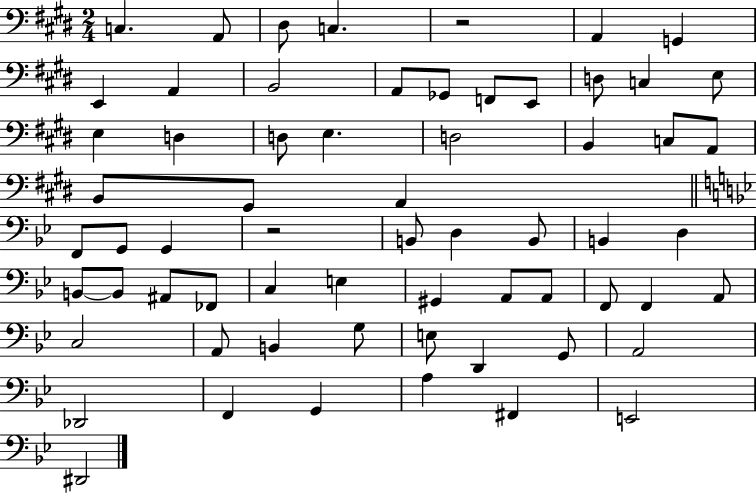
C3/q. A2/e D#3/e C3/q. R/h A2/q G2/q E2/q A2/q B2/h A2/e Gb2/e F2/e E2/e D3/e C3/q E3/e E3/q D3/q D3/e E3/q. D3/h B2/q C3/e A2/e B2/e G#2/e A2/q F2/e G2/e G2/q R/h B2/e D3/q B2/e B2/q D3/q B2/e B2/e A#2/e Fb2/e C3/q E3/q G#2/q A2/e A2/e F2/e F2/q A2/e C3/h A2/e B2/q G3/e E3/e D2/q G2/e A2/h Db2/h F2/q G2/q A3/q F#2/q E2/h D#2/h